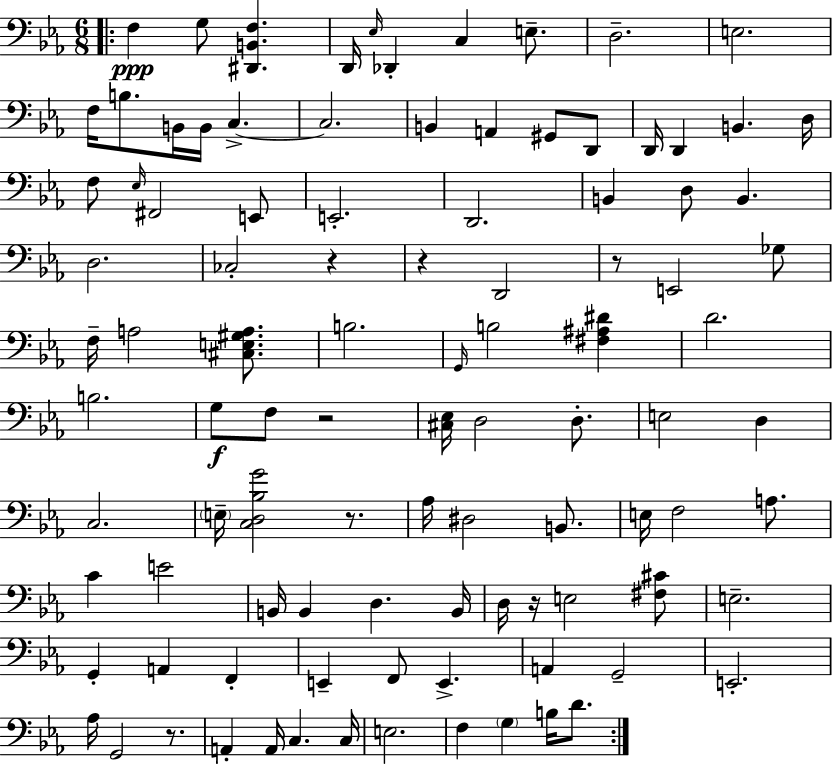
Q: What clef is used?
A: bass